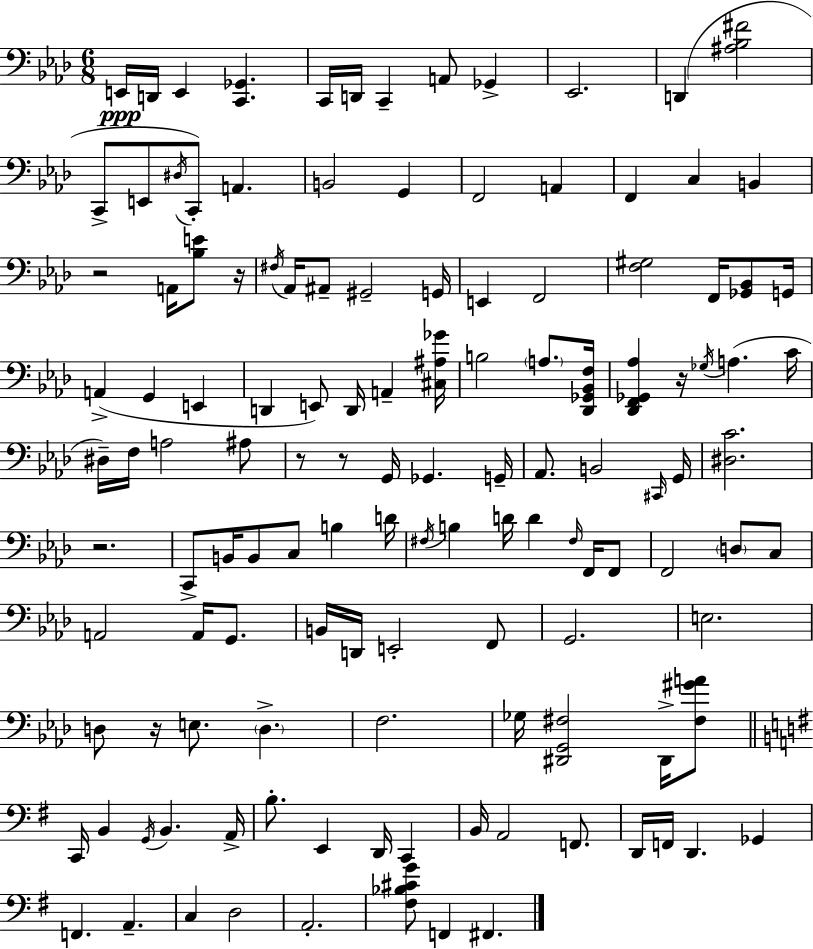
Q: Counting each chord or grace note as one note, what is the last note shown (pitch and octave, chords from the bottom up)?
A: F#2